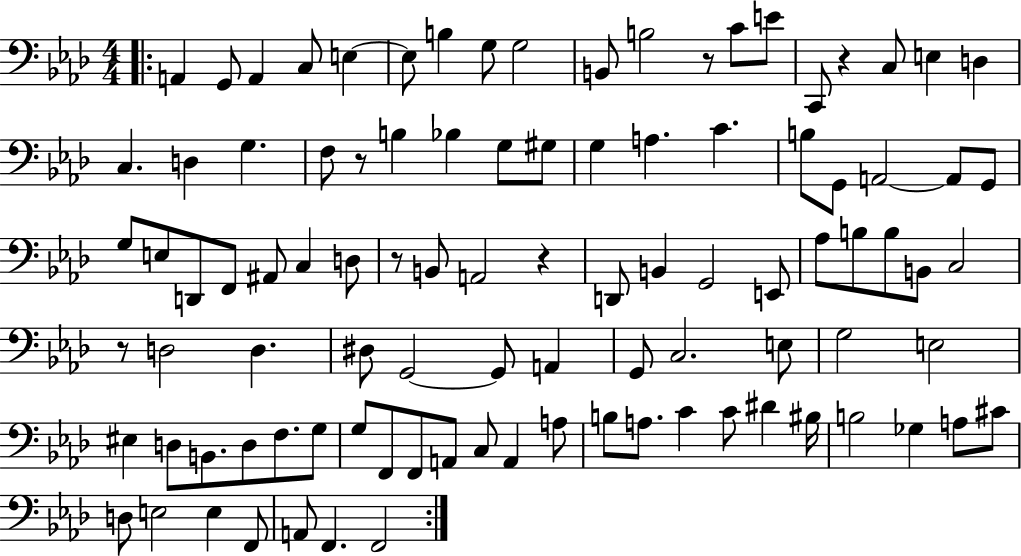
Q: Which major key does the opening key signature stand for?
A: Ab major